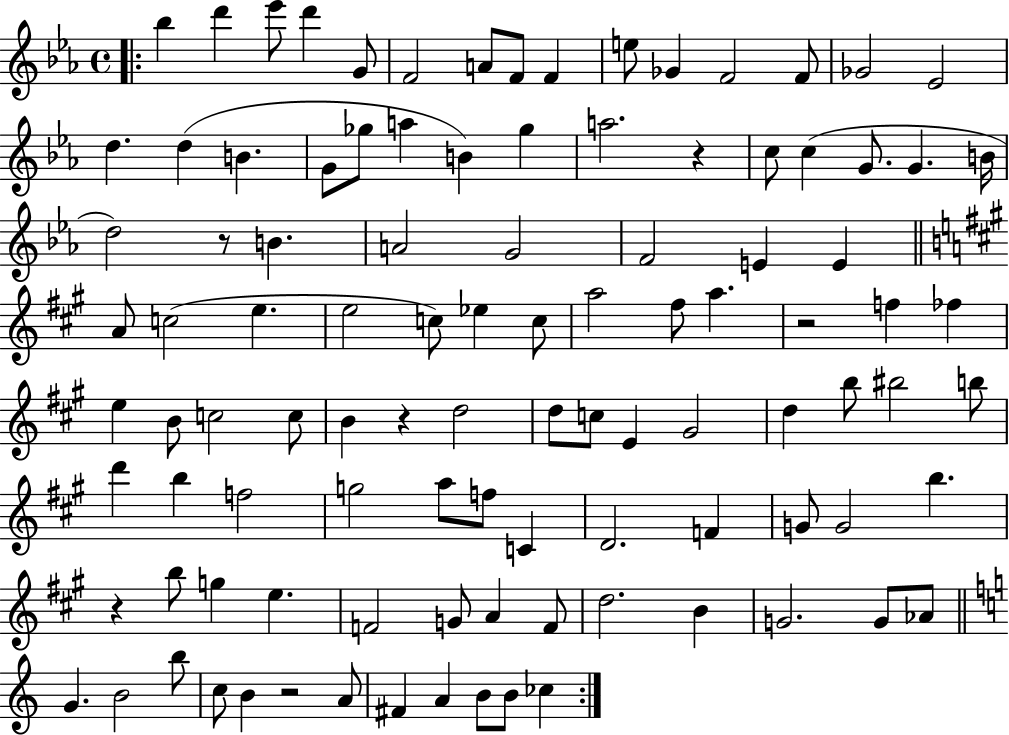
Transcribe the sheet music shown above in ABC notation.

X:1
T:
M:C
L:1/8
K:Eb
|: b2 d'2 e' d'2 G | F4 =A F F2 | =e _G2 F4 F | _G4 E4 |
d3 (d2 =B3 | G _g =a2 =B2) _g2 | =a6 z2 | c (c2 G3/2 G3 =B/2 |
d4) z =B3 | =A4 G4 | F4 =E2 =E2 ||
K:A
A (=c4 e3 | e4 =c) _e2 =c | a4 f a3 | z4 =f2 _f2 |
e2 B =c4 =c | B2 z2 d4 | d =c E2 G4 | d2 b ^b4 =b |
d'2 b2 =f4 | =g4 a =f =C2 | D6 =F2 | =G =G4 b3 |
z2 b =g2 e3 | =F4 =G A2 =F | d6 B2 | =G6 =G _A ||
K:Am
G3 B4 b | c B2 z4 A | ^F2 A2 B B _c2 :|